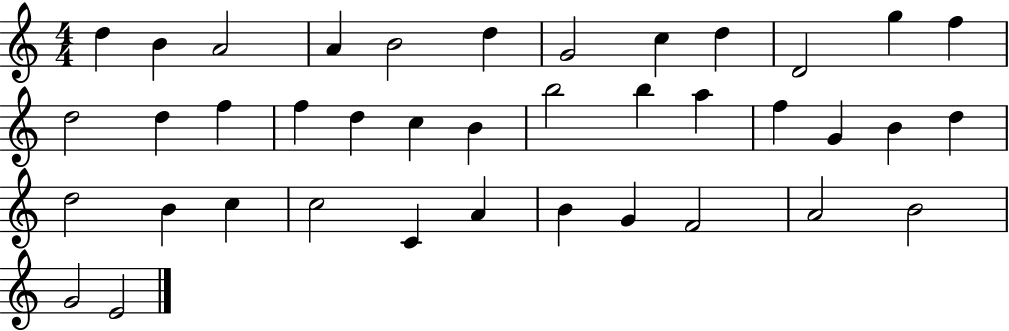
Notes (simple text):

D5/q B4/q A4/h A4/q B4/h D5/q G4/h C5/q D5/q D4/h G5/q F5/q D5/h D5/q F5/q F5/q D5/q C5/q B4/q B5/h B5/q A5/q F5/q G4/q B4/q D5/q D5/h B4/q C5/q C5/h C4/q A4/q B4/q G4/q F4/h A4/h B4/h G4/h E4/h